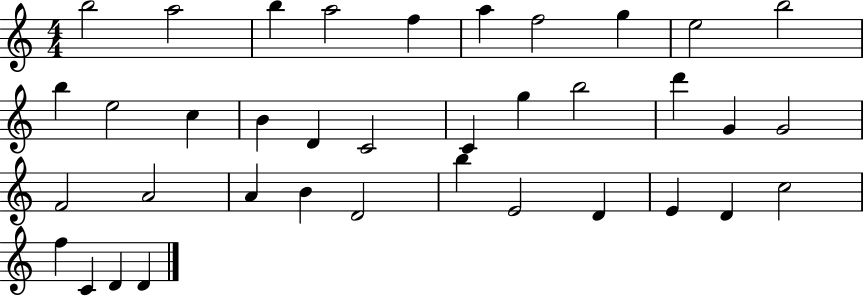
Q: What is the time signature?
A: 4/4